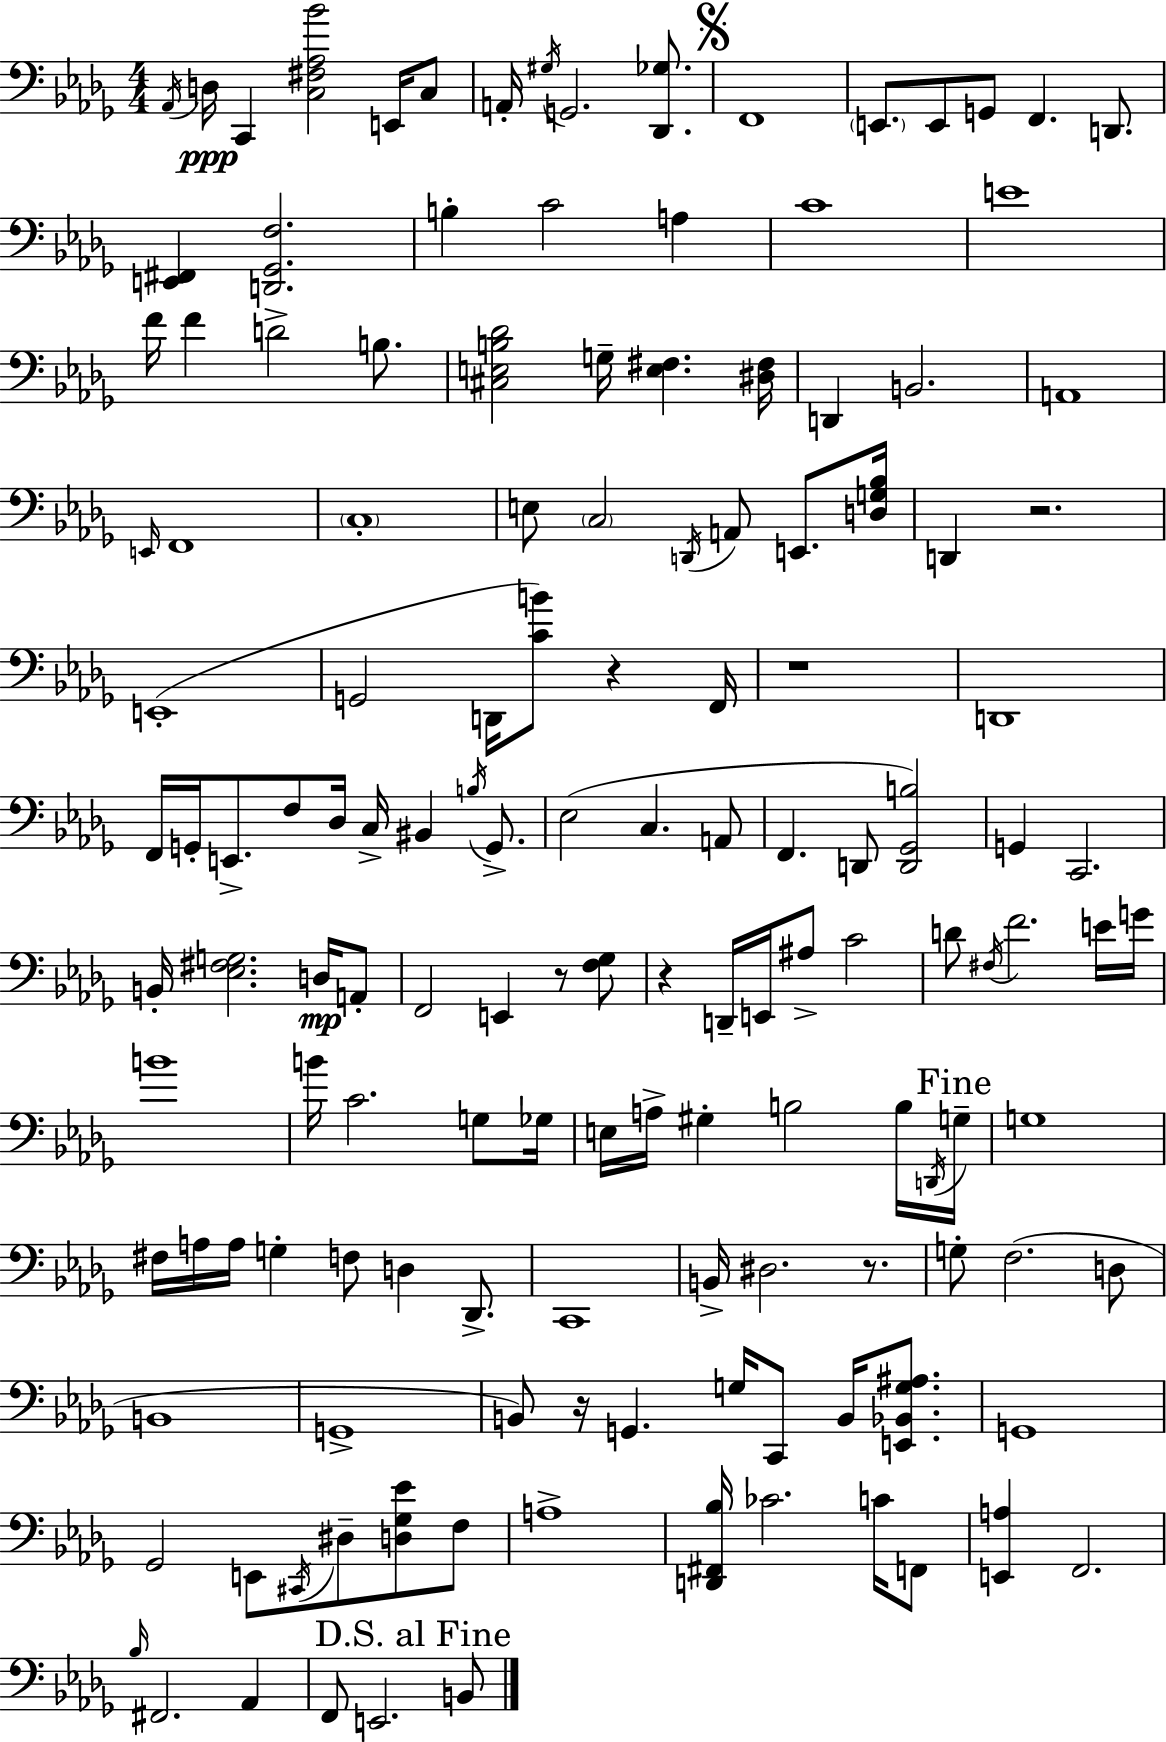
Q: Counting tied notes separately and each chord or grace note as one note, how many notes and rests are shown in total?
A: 144